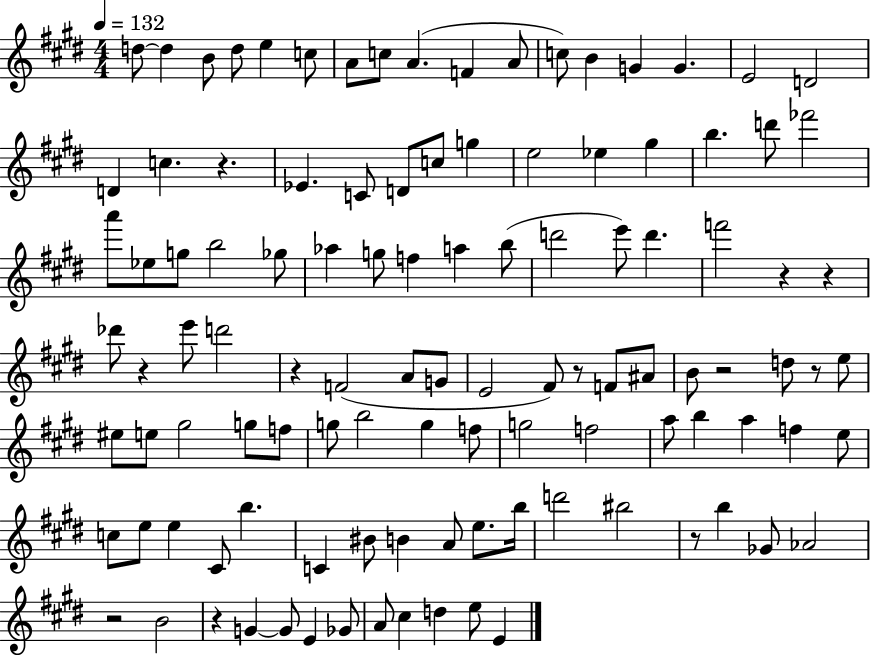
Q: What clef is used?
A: treble